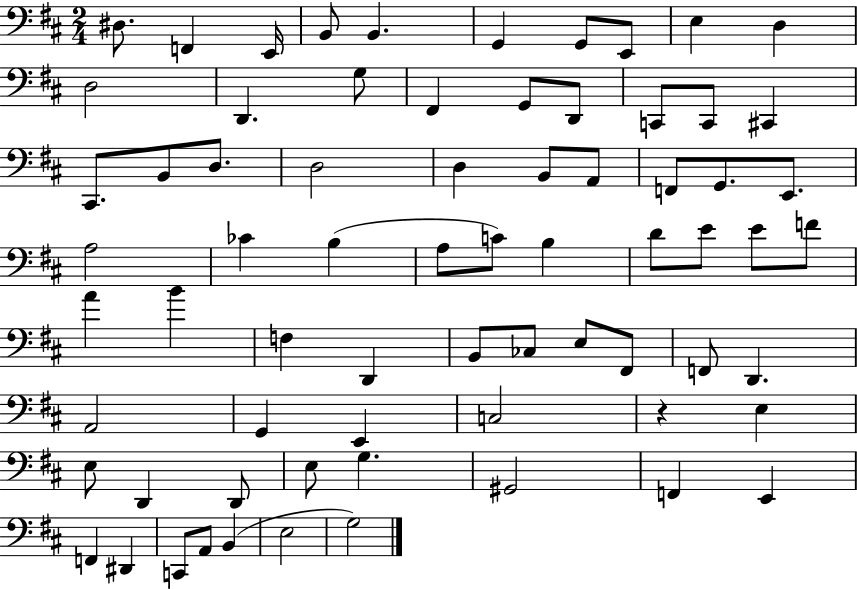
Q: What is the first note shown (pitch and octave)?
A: D#3